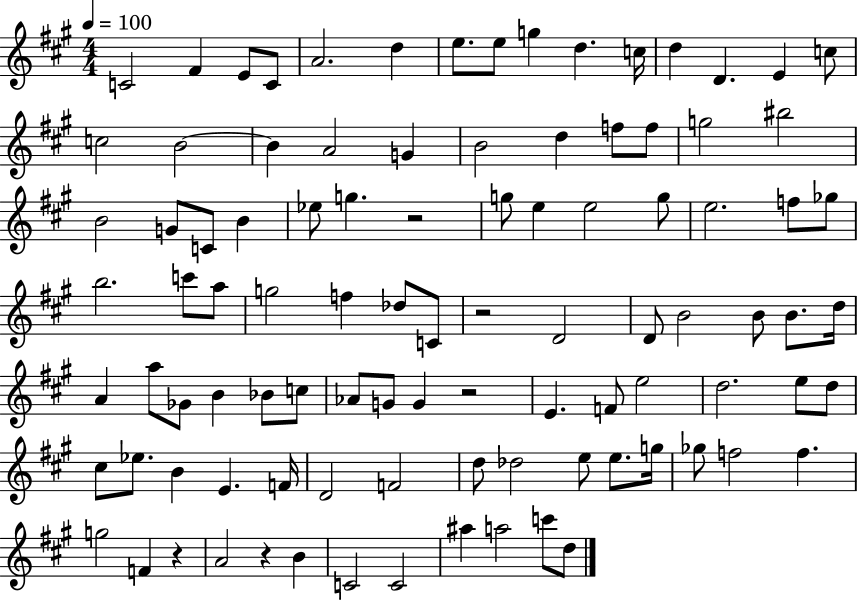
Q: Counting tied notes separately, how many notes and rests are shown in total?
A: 97